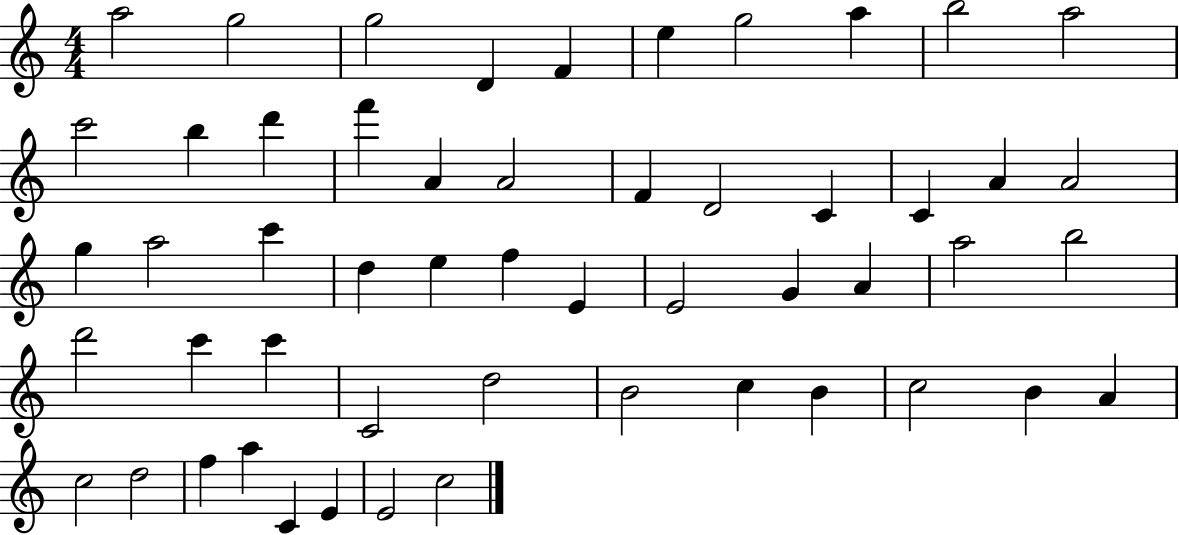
A5/h G5/h G5/h D4/q F4/q E5/q G5/h A5/q B5/h A5/h C6/h B5/q D6/q F6/q A4/q A4/h F4/q D4/h C4/q C4/q A4/q A4/h G5/q A5/h C6/q D5/q E5/q F5/q E4/q E4/h G4/q A4/q A5/h B5/h D6/h C6/q C6/q C4/h D5/h B4/h C5/q B4/q C5/h B4/q A4/q C5/h D5/h F5/q A5/q C4/q E4/q E4/h C5/h